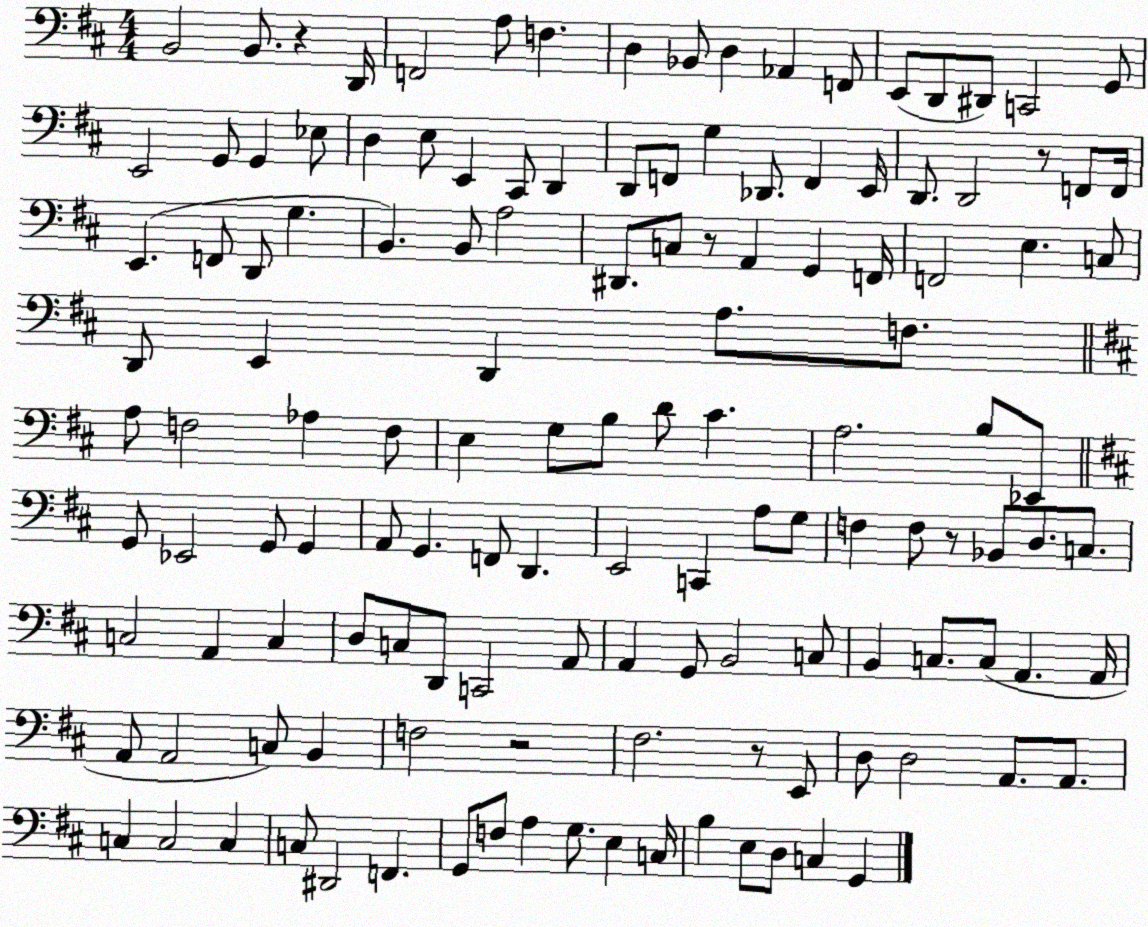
X:1
T:
M:4/4
L:1/8
K:D clef=bass
B,,4 B,,3/2 z2 D,,/2 | =F,,4 A, =F,3 | D,2 _B,, D,2 _A,,2 =F,, | (E,, D,, ^D,,) =C,,4 G,, |
E,,4 G,, G,,2 _E, | D,2 E, E,,2 C,, D,,2 | D,, =F,, G,2 _D,,3/2 =F,,2 E,,/2 | D,,3/2 D,,4 z =F,, =F,,/2 |
(E,,3 =F,, D,, G,3 | B,,3) B,, A,4 | ^D,,3/2 =C, z A,,2 G,,2 =F,,/2 | =F,,4 E,3 =C, |
D,, E,,2 D,,2 A,3/2 =F,3/2 ||
K:Bm clef=bass
A, =F,4 _A,2 =F, | E,2 G, B, D C3 | A,6 B, _E,, ||
K:D clef=bass
G,, _E,,4 G,, G,,2 | A,, G,,3 =F,, D,,3 | E,,4 =C,,2 A, G, | =F,2 =F, z _B,, D,3/2 =C,3/2 |
=C,4 A,,2 =C,2 | D, =C, D,, =C,,4 A,, | A,,2 G,, B,,4 =C, | B,,2 =C,3/2 (=C, A,,3 A,,/2 |
A,, A,,4 =C,) B,,2 | =F,4 z4 | F,6 z E,, | D, D,4 A,,3/2 A,,3/2 |
=C,2 =C,4 =C,2 | =C, ^D,,4 =F,,3 | G,, =F, A,2 G,3/2 E,2 =C,/2 | B,2 E, D, =C,2 G,,2 |]